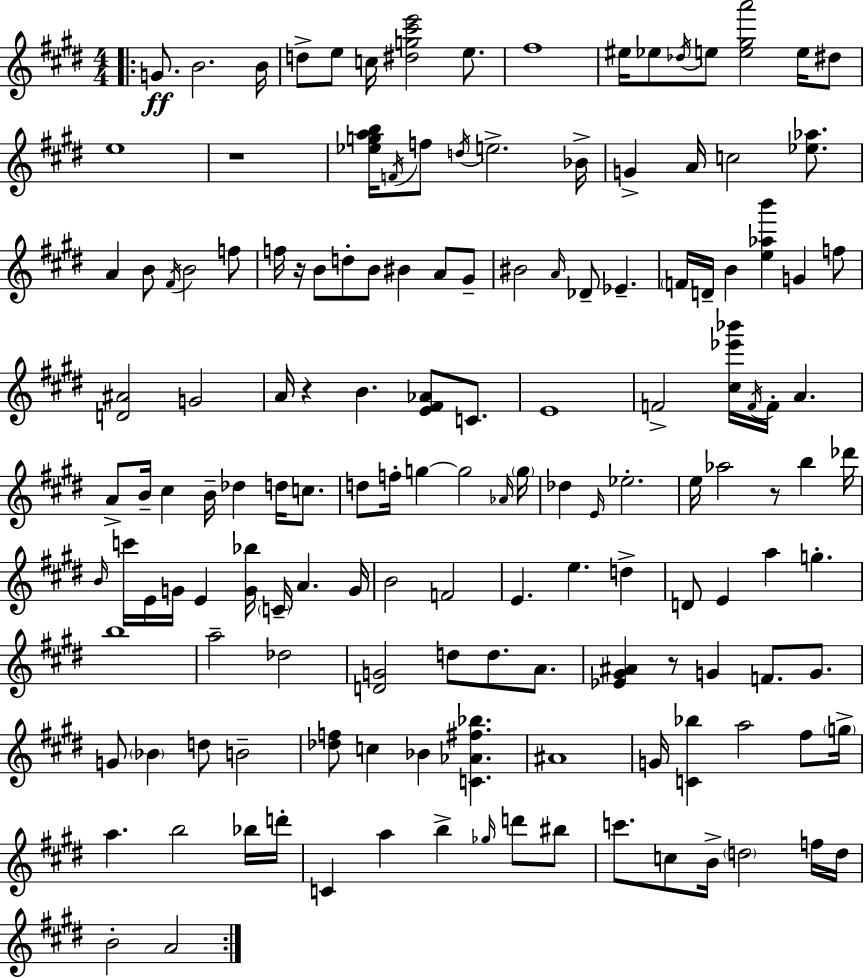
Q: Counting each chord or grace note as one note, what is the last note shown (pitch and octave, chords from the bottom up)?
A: A4